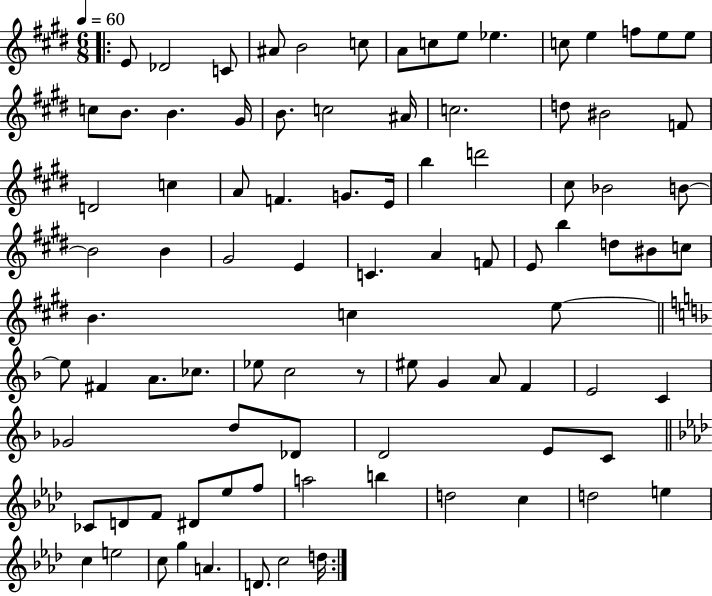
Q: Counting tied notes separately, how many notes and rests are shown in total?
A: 91